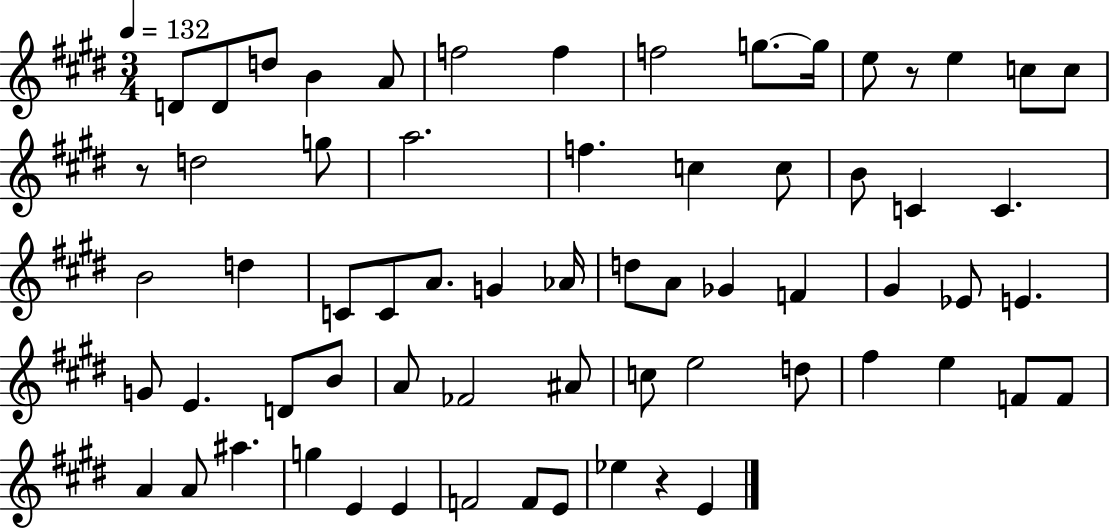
X:1
T:
M:3/4
L:1/8
Q:1/4=132
K:E
=D =D =d B2 A | =f4 =f2 | =f4 =g3/2- =g/2 | e z e2 =c =c |
z =d4 =g | a6 | =f3 =c2 =c | B =C2 =C3 |
B4 =d2 | =C =C A3/2 =G2 _A/2 | =d A _G2 =F2 | G2 _E =E3 |
=G E3 =D B | A _F4 ^A | =c e4 =d | f2 e2 =F =F |
A2 A ^a3 | =g2 E2 E2 | =F4 =F E | _e2 z2 =E2 |]